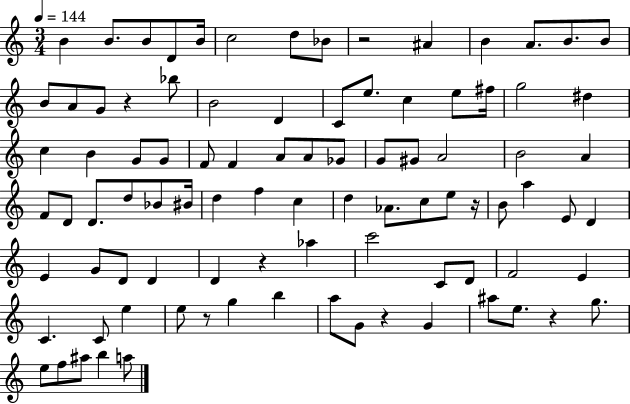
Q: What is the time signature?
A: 3/4